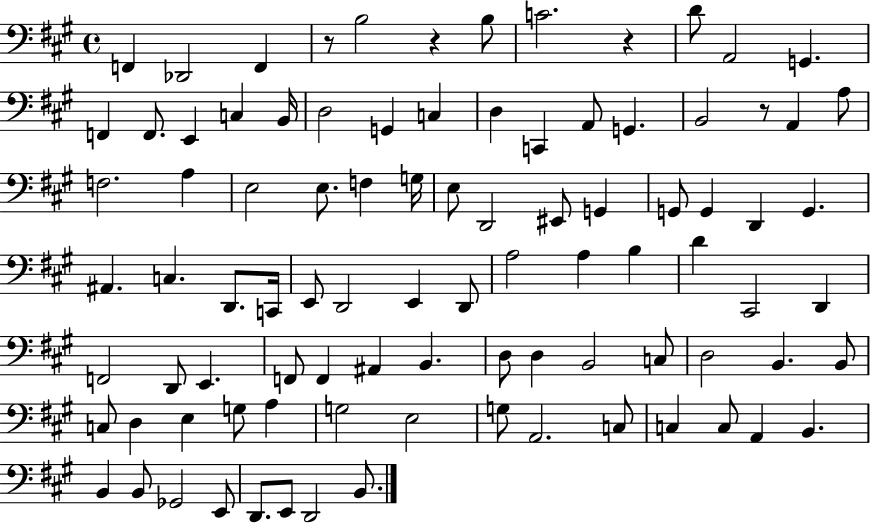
{
  \clef bass
  \time 4/4
  \defaultTimeSignature
  \key a \major
  f,4 des,2 f,4 | r8 b2 r4 b8 | c'2. r4 | d'8 a,2 g,4. | \break f,4 f,8. e,4 c4 b,16 | d2 g,4 c4 | d4 c,4 a,8 g,4. | b,2 r8 a,4 a8 | \break f2. a4 | e2 e8. f4 g16 | e8 d,2 eis,8 g,4 | g,8 g,4 d,4 g,4. | \break ais,4. c4. d,8. c,16 | e,8 d,2 e,4 d,8 | a2 a4 b4 | d'4 cis,2 d,4 | \break f,2 d,8 e,4. | f,8 f,4 ais,4 b,4. | d8 d4 b,2 c8 | d2 b,4. b,8 | \break c8 d4 e4 g8 a4 | g2 e2 | g8 a,2. c8 | c4 c8 a,4 b,4. | \break b,4 b,8 ges,2 e,8 | d,8. e,8 d,2 b,8. | \bar "|."
}